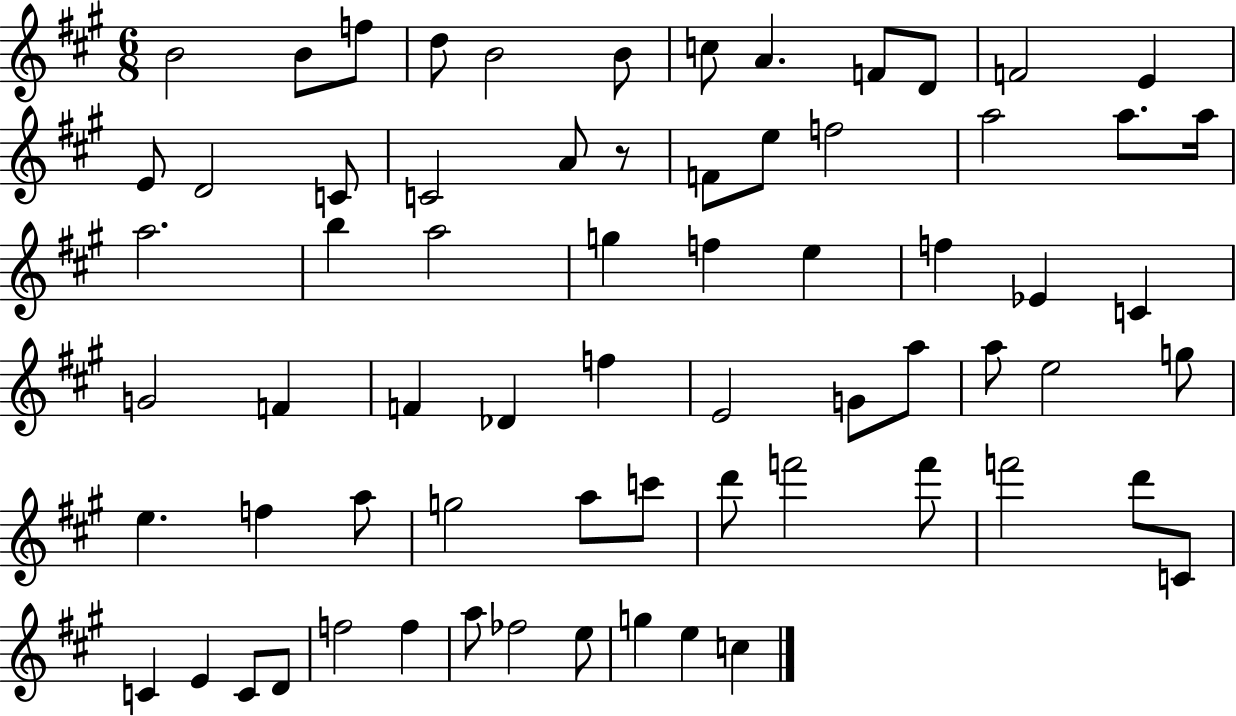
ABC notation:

X:1
T:
M:6/8
L:1/8
K:A
B4 B =f | d B4 B | =c A3 =F D | =F4 E2 |
E D4 =C | =C4 A z | =F e =f4 | a4 a3/2 a/2 |
a6 | b2 a4 | =g2 =f2 e2 | =f2 _E2 =C2 |
=G4 =F2 | =F2 _D2 =f2 | E4 =G a | a e4 =g |
e3 =f2 a | =g4 a =c' | d' =f'4 =f' | =f'4 d' =C |
=C2 E2 =C D | =f4 =f2 | a _f4 e | =g2 e2 =c2 |]